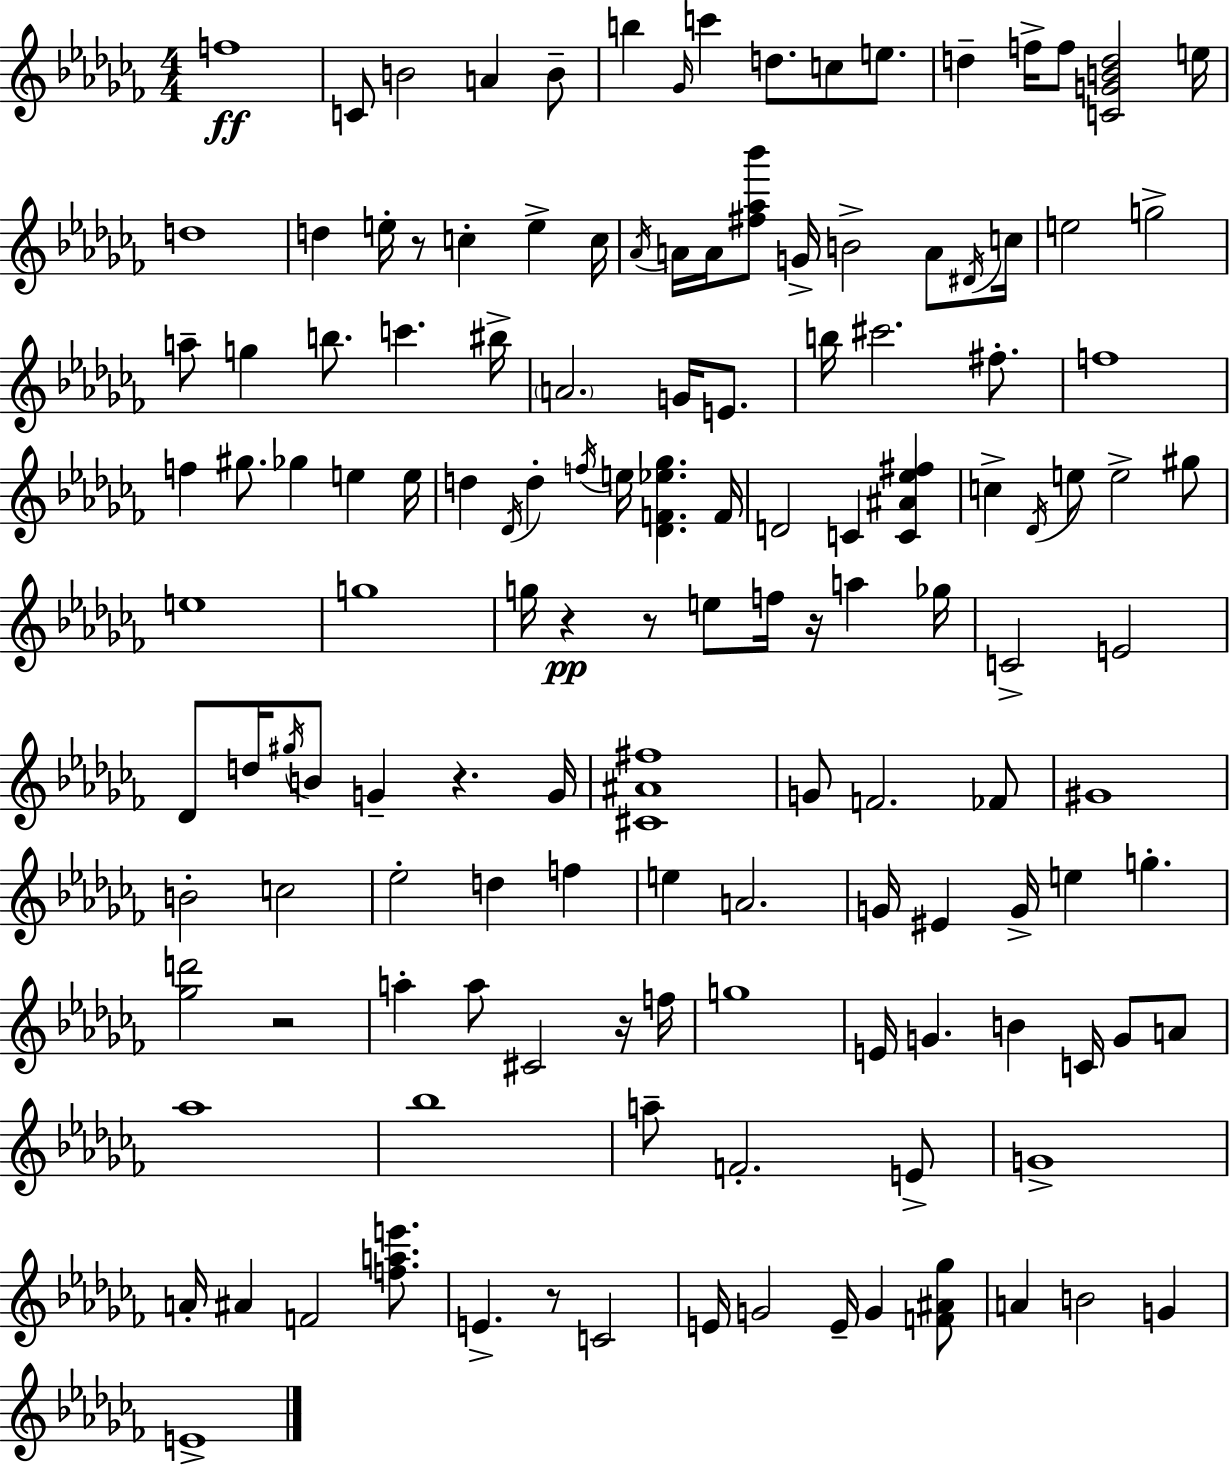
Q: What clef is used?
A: treble